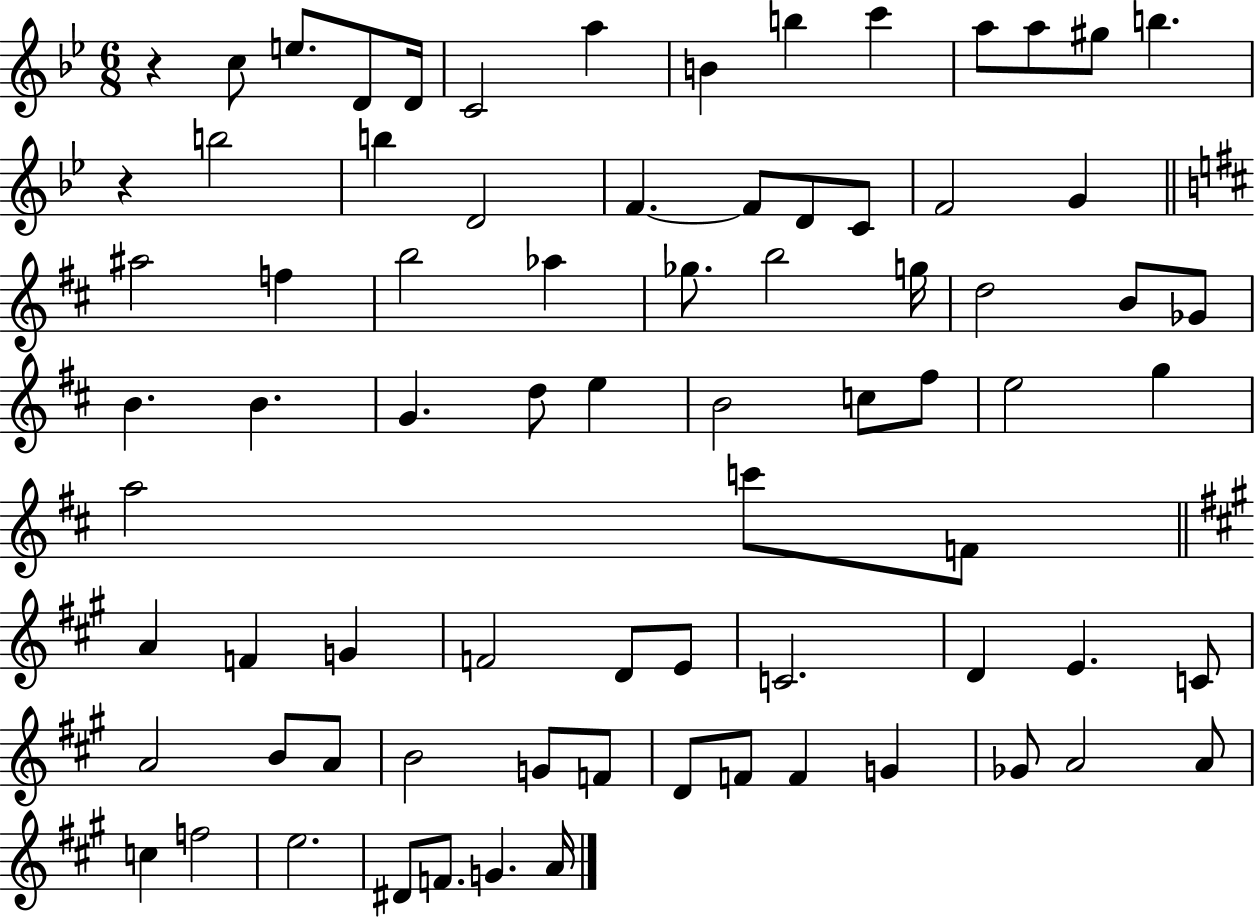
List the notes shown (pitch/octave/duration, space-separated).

R/q C5/e E5/e. D4/e D4/s C4/h A5/q B4/q B5/q C6/q A5/e A5/e G#5/e B5/q. R/q B5/h B5/q D4/h F4/q. F4/e D4/e C4/e F4/h G4/q A#5/h F5/q B5/h Ab5/q Gb5/e. B5/h G5/s D5/h B4/e Gb4/e B4/q. B4/q. G4/q. D5/e E5/q B4/h C5/e F#5/e E5/h G5/q A5/h C6/e F4/e A4/q F4/q G4/q F4/h D4/e E4/e C4/h. D4/q E4/q. C4/e A4/h B4/e A4/e B4/h G4/e F4/e D4/e F4/e F4/q G4/q Gb4/e A4/h A4/e C5/q F5/h E5/h. D#4/e F4/e. G4/q. A4/s